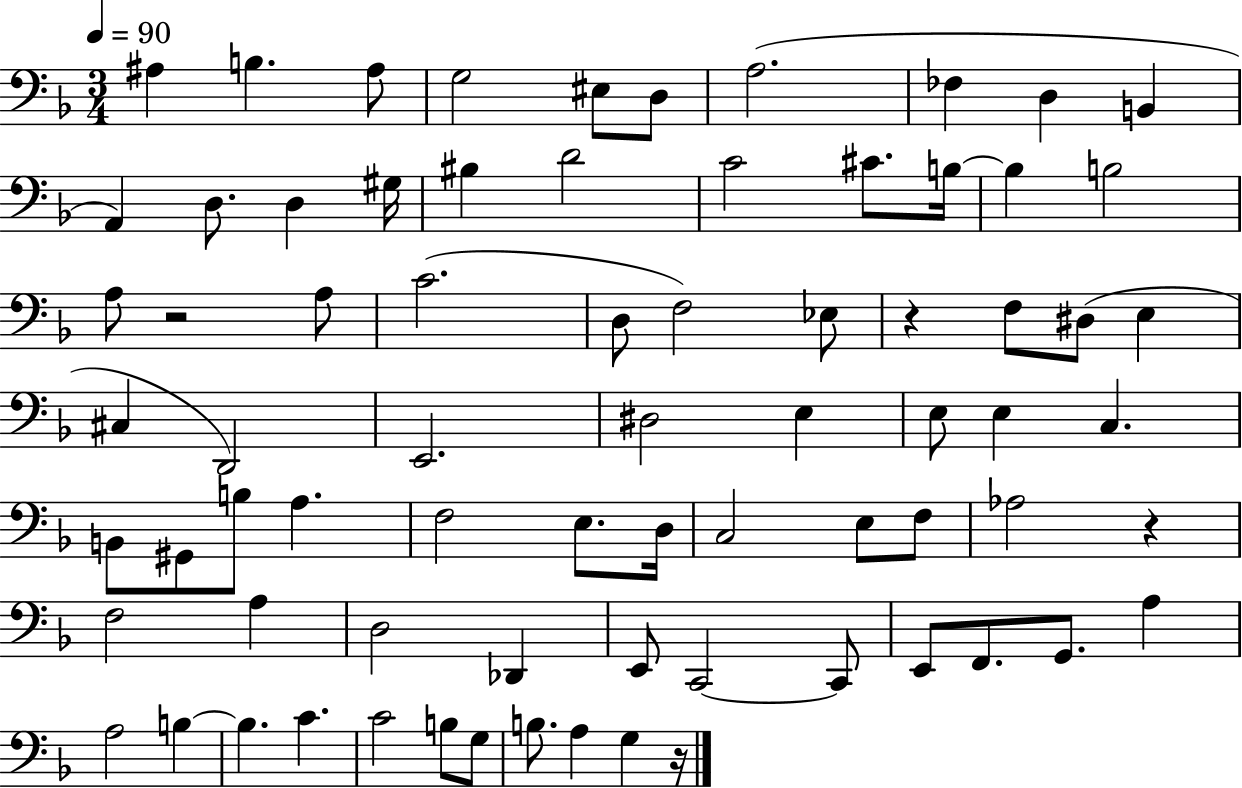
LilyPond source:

{
  \clef bass
  \numericTimeSignature
  \time 3/4
  \key f \major
  \tempo 4 = 90
  ais4 b4. ais8 | g2 eis8 d8 | a2.( | fes4 d4 b,4 | \break a,4) d8. d4 gis16 | bis4 d'2 | c'2 cis'8. b16~ | b4 b2 | \break a8 r2 a8 | c'2.( | d8 f2) ees8 | r4 f8 dis8( e4 | \break cis4 d,2) | e,2. | dis2 e4 | e8 e4 c4. | \break b,8 gis,8 b8 a4. | f2 e8. d16 | c2 e8 f8 | aes2 r4 | \break f2 a4 | d2 des,4 | e,8 c,2~ c,8 | e,8 f,8. g,8. a4 | \break a2 b4~ | b4. c'4. | c'2 b8 g8 | b8. a4 g4 r16 | \break \bar "|."
}